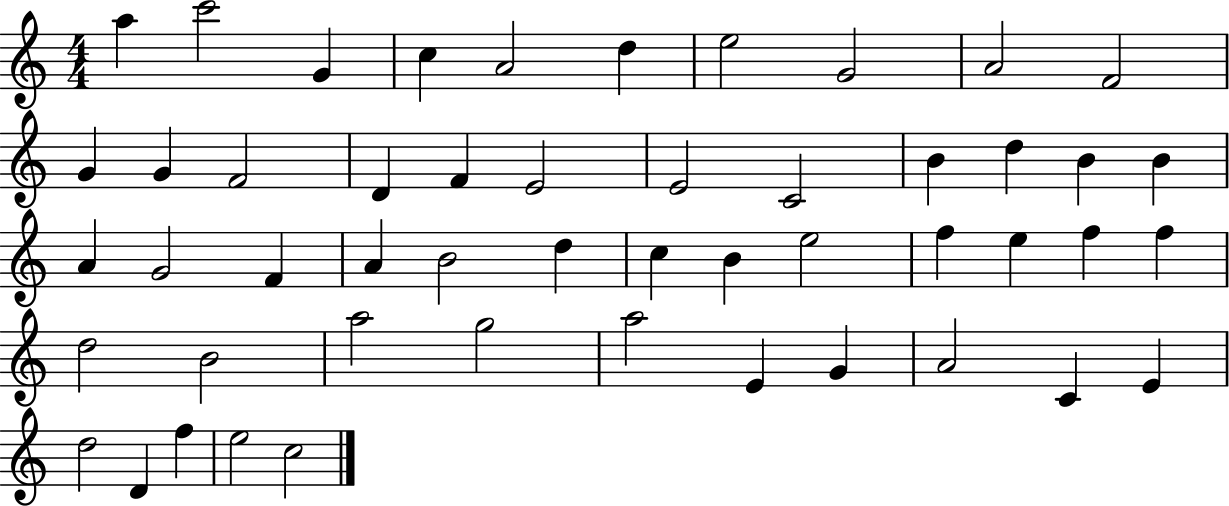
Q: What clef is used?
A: treble